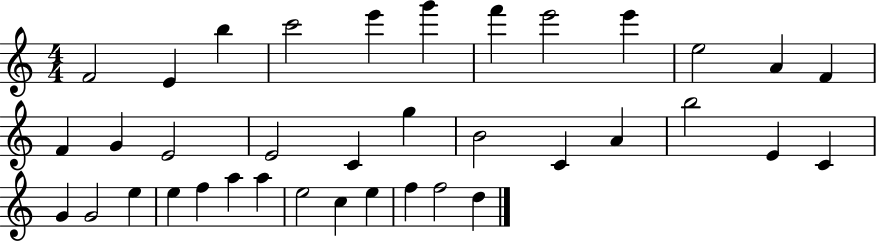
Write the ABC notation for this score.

X:1
T:
M:4/4
L:1/8
K:C
F4 E2 b2 | c'4 e'2 g'2 | f'2 e'4 e'2 | e4 A2 F2 |
F2 G2 E4 | E4 C2 g2 | B4 C2 A2 | b4 E2 C2 |
G2 G4 e2 | e2 f2 a2 a2 | e4 c2 e2 | f2 f4 d2 |]